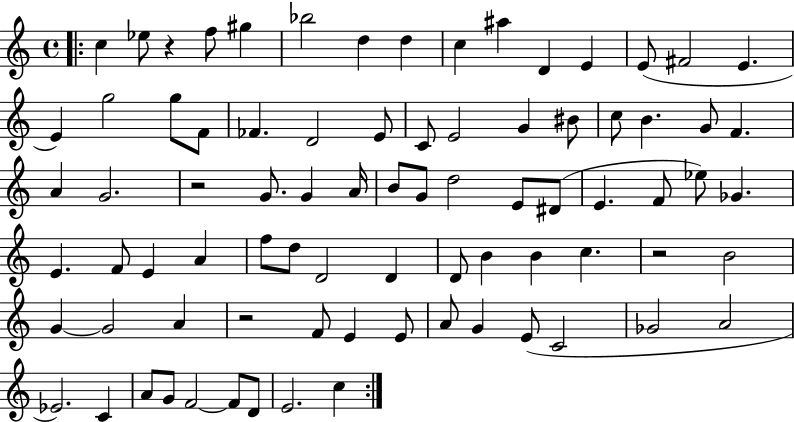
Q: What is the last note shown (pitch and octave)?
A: C5